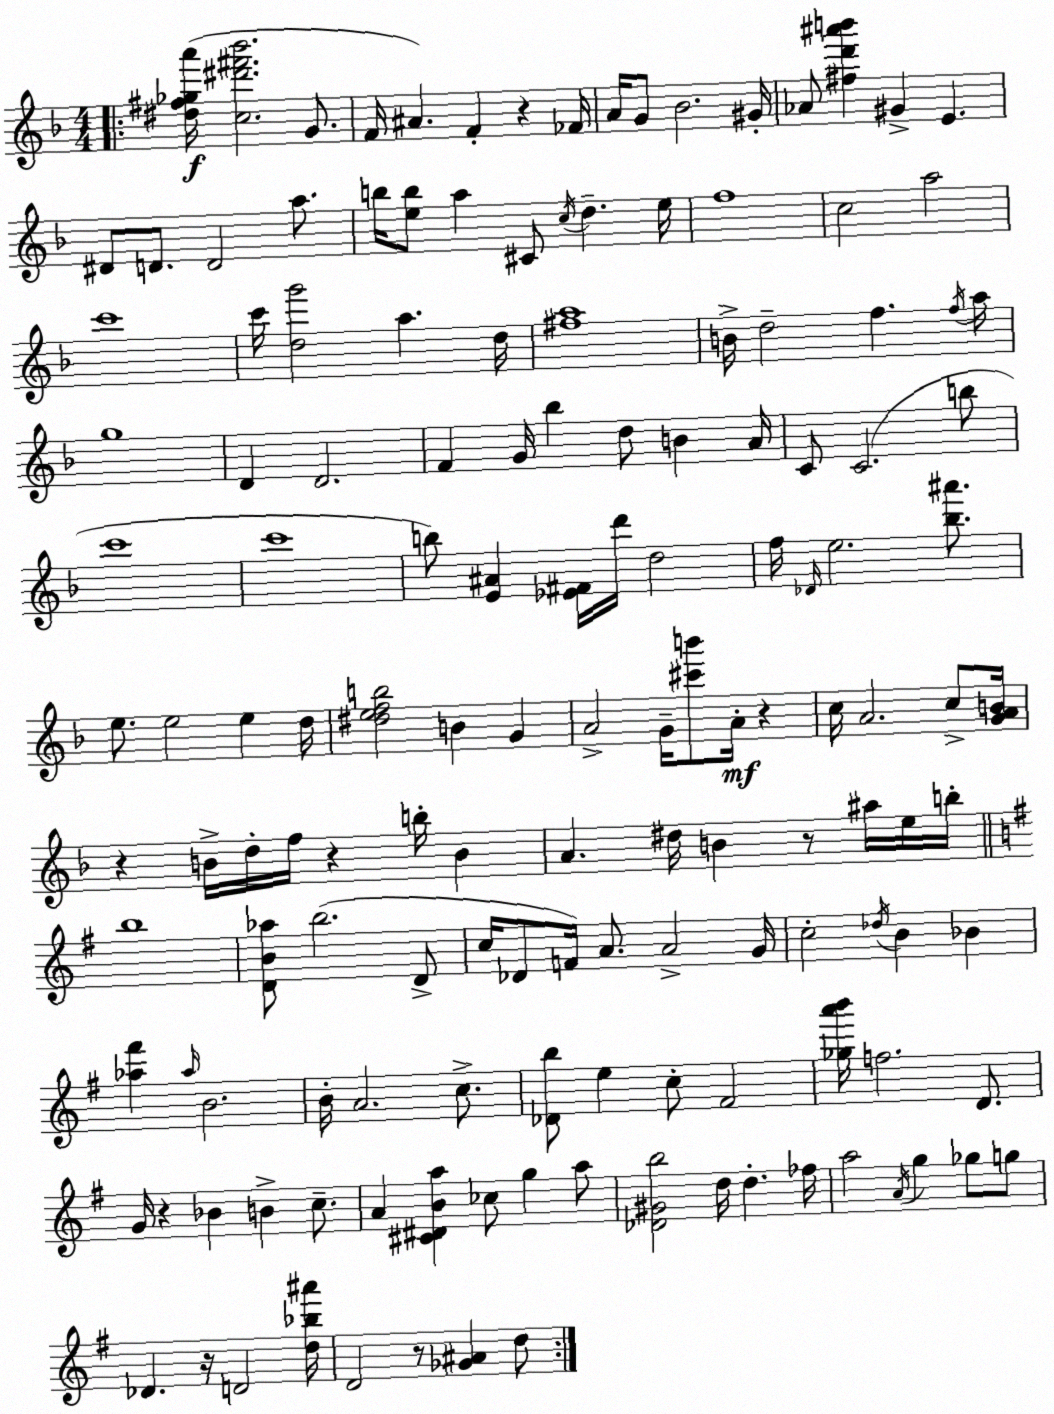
X:1
T:
M:4/4
L:1/8
K:F
|: (!f![^d^f_ga']/2 [c^d'^f'b']6 =G3/2 | F/2 ^A3) .F2 z2 _F/2 | A/2 G B6 .^G/2 | _A [^fd'^a'=b']2 !accent!^G2 E3 |
^D =D3/2 =D4 a3/2 | =b/2 [e=b] a2 ^C {/=c/2} !tenuto!d3 e/2 | f8 | c4 a4 |
c'8 | c'/2 [dg']4 a3 d/2 | [^fa]8 | !accent!=B/2 !tenuto!d4 f3 {/f/2} a/2 |
g8 | D2 D6 | F2 G/2 b2 d =B2 A/2 | C (C6 =b |
c'8 | c'8 | =b) [E^A]2 [_E^F]/2 d'/2 d4 | f/2 {_D/2} e6 [b^a']3/2 |
e3/2 e4 e2 d/2 | [^def=b]4 =B2 G2 | !accent!A4 !tenuto!G/2 [^c'=b'] !mf!.A/2 z2 | c/2 A6 !accent!c [GA=B]/2 |
z2 !accent!=B/2 .d/2 f/2 z2 .=b/2 =B2 | A3 ^d/2 =B2 z ^a/2 e/2 .=b/2 ||
K:G
b8 | [DB_a] (b6 !accent!D | c/2 _D =F/2) A3/2 !accent!A4 G/2 | .c4 {/_d/2} B2 _B2 |
[_af']2 {_a/2} B6 | .B/2 A6 !accent!c3/2 | [_Db] e2 .c F4 | [_ga'b']/2 =f6 D3/2 |
G/2 z2 _B2 !accent!=B2 !tenuto!c3/2 | A2 [^C^DBa]2 _c g2 a | [_D^Gb]4 =d/2 .=d3 _f/2 | a4 {/A/2} g2 _g =g |
_D3 z/2 =D4 [=d_b^a']/2 | D4 z [_G^A]2 d :|